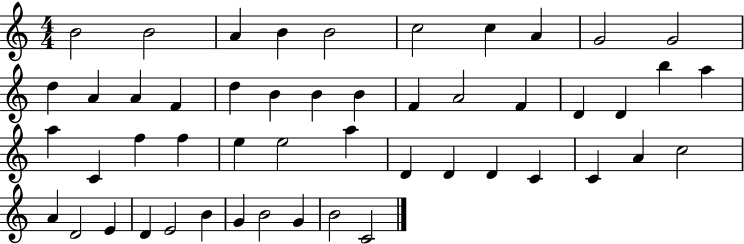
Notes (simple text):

B4/h B4/h A4/q B4/q B4/h C5/h C5/q A4/q G4/h G4/h D5/q A4/q A4/q F4/q D5/q B4/q B4/q B4/q F4/q A4/h F4/q D4/q D4/q B5/q A5/q A5/q C4/q F5/q F5/q E5/q E5/h A5/q D4/q D4/q D4/q C4/q C4/q A4/q C5/h A4/q D4/h E4/q D4/q E4/h B4/q G4/q B4/h G4/q B4/h C4/h